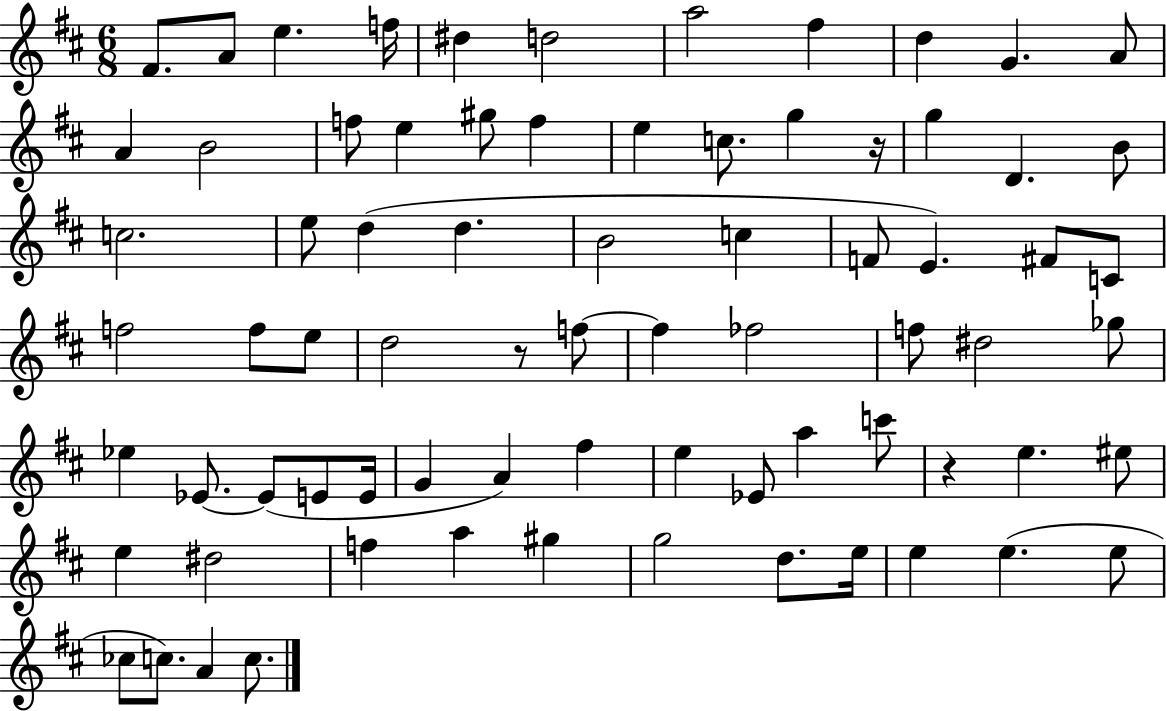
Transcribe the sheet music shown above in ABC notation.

X:1
T:
M:6/8
L:1/8
K:D
F3/2 A e3 =f/2 | ^d2 =d4 | a4 f2 | d2 G3 A |
A2 B4 | =f e2 ^g =f2 | e2 =c3/2 g2 z/2 | g2 D3 B |
=c6 | e (d2 d3 | B4 =c2 | =F E3) ^F =C |
=f4 =f e | d4 z =f- | =f2 _f4 | =f ^d4 _g |
_e2 _E3/2- (_E =E =E/2 | G2 A2) f2 | e2 _E a2 =c' | z2 e3 ^e |
e2 ^d4 | =f2 a2 ^g2 | g4 d3/2 e/2 | e2 (e3 e |
_c =c3/2) A2 =c3/2 |]